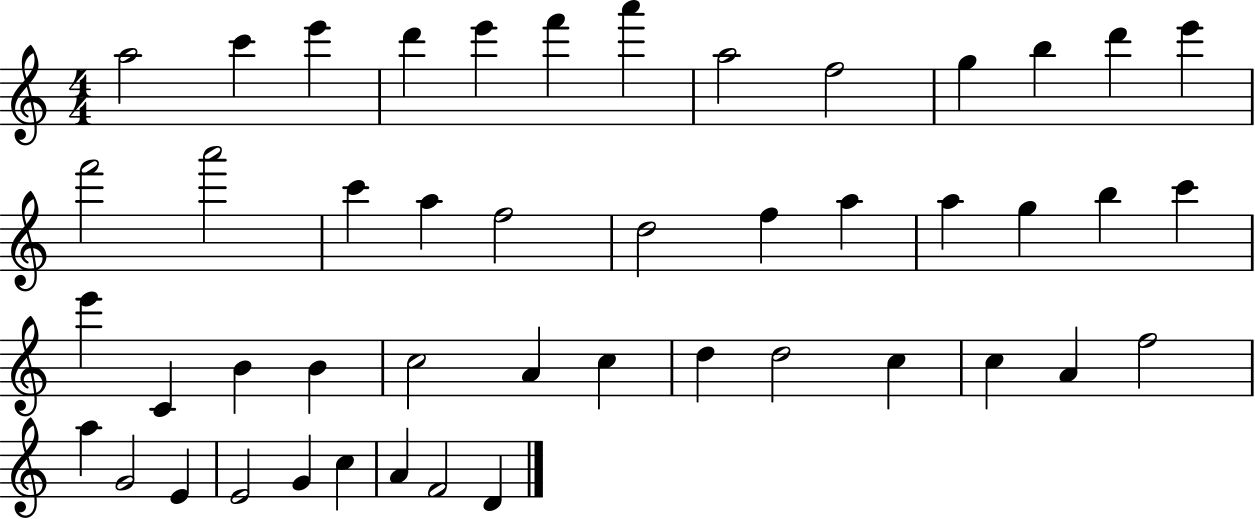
A5/h C6/q E6/q D6/q E6/q F6/q A6/q A5/h F5/h G5/q B5/q D6/q E6/q F6/h A6/h C6/q A5/q F5/h D5/h F5/q A5/q A5/q G5/q B5/q C6/q E6/q C4/q B4/q B4/q C5/h A4/q C5/q D5/q D5/h C5/q C5/q A4/q F5/h A5/q G4/h E4/q E4/h G4/q C5/q A4/q F4/h D4/q